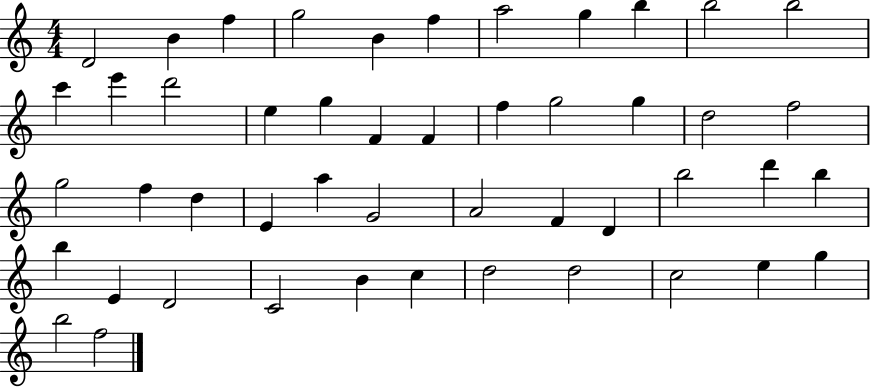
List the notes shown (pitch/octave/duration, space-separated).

D4/h B4/q F5/q G5/h B4/q F5/q A5/h G5/q B5/q B5/h B5/h C6/q E6/q D6/h E5/q G5/q F4/q F4/q F5/q G5/h G5/q D5/h F5/h G5/h F5/q D5/q E4/q A5/q G4/h A4/h F4/q D4/q B5/h D6/q B5/q B5/q E4/q D4/h C4/h B4/q C5/q D5/h D5/h C5/h E5/q G5/q B5/h F5/h